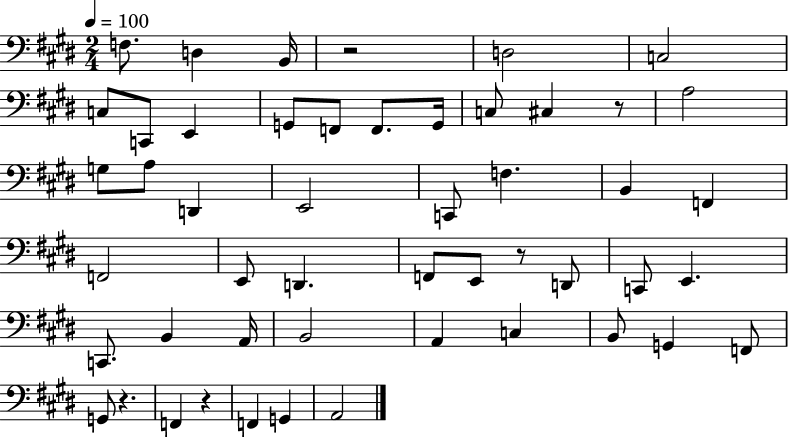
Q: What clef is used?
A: bass